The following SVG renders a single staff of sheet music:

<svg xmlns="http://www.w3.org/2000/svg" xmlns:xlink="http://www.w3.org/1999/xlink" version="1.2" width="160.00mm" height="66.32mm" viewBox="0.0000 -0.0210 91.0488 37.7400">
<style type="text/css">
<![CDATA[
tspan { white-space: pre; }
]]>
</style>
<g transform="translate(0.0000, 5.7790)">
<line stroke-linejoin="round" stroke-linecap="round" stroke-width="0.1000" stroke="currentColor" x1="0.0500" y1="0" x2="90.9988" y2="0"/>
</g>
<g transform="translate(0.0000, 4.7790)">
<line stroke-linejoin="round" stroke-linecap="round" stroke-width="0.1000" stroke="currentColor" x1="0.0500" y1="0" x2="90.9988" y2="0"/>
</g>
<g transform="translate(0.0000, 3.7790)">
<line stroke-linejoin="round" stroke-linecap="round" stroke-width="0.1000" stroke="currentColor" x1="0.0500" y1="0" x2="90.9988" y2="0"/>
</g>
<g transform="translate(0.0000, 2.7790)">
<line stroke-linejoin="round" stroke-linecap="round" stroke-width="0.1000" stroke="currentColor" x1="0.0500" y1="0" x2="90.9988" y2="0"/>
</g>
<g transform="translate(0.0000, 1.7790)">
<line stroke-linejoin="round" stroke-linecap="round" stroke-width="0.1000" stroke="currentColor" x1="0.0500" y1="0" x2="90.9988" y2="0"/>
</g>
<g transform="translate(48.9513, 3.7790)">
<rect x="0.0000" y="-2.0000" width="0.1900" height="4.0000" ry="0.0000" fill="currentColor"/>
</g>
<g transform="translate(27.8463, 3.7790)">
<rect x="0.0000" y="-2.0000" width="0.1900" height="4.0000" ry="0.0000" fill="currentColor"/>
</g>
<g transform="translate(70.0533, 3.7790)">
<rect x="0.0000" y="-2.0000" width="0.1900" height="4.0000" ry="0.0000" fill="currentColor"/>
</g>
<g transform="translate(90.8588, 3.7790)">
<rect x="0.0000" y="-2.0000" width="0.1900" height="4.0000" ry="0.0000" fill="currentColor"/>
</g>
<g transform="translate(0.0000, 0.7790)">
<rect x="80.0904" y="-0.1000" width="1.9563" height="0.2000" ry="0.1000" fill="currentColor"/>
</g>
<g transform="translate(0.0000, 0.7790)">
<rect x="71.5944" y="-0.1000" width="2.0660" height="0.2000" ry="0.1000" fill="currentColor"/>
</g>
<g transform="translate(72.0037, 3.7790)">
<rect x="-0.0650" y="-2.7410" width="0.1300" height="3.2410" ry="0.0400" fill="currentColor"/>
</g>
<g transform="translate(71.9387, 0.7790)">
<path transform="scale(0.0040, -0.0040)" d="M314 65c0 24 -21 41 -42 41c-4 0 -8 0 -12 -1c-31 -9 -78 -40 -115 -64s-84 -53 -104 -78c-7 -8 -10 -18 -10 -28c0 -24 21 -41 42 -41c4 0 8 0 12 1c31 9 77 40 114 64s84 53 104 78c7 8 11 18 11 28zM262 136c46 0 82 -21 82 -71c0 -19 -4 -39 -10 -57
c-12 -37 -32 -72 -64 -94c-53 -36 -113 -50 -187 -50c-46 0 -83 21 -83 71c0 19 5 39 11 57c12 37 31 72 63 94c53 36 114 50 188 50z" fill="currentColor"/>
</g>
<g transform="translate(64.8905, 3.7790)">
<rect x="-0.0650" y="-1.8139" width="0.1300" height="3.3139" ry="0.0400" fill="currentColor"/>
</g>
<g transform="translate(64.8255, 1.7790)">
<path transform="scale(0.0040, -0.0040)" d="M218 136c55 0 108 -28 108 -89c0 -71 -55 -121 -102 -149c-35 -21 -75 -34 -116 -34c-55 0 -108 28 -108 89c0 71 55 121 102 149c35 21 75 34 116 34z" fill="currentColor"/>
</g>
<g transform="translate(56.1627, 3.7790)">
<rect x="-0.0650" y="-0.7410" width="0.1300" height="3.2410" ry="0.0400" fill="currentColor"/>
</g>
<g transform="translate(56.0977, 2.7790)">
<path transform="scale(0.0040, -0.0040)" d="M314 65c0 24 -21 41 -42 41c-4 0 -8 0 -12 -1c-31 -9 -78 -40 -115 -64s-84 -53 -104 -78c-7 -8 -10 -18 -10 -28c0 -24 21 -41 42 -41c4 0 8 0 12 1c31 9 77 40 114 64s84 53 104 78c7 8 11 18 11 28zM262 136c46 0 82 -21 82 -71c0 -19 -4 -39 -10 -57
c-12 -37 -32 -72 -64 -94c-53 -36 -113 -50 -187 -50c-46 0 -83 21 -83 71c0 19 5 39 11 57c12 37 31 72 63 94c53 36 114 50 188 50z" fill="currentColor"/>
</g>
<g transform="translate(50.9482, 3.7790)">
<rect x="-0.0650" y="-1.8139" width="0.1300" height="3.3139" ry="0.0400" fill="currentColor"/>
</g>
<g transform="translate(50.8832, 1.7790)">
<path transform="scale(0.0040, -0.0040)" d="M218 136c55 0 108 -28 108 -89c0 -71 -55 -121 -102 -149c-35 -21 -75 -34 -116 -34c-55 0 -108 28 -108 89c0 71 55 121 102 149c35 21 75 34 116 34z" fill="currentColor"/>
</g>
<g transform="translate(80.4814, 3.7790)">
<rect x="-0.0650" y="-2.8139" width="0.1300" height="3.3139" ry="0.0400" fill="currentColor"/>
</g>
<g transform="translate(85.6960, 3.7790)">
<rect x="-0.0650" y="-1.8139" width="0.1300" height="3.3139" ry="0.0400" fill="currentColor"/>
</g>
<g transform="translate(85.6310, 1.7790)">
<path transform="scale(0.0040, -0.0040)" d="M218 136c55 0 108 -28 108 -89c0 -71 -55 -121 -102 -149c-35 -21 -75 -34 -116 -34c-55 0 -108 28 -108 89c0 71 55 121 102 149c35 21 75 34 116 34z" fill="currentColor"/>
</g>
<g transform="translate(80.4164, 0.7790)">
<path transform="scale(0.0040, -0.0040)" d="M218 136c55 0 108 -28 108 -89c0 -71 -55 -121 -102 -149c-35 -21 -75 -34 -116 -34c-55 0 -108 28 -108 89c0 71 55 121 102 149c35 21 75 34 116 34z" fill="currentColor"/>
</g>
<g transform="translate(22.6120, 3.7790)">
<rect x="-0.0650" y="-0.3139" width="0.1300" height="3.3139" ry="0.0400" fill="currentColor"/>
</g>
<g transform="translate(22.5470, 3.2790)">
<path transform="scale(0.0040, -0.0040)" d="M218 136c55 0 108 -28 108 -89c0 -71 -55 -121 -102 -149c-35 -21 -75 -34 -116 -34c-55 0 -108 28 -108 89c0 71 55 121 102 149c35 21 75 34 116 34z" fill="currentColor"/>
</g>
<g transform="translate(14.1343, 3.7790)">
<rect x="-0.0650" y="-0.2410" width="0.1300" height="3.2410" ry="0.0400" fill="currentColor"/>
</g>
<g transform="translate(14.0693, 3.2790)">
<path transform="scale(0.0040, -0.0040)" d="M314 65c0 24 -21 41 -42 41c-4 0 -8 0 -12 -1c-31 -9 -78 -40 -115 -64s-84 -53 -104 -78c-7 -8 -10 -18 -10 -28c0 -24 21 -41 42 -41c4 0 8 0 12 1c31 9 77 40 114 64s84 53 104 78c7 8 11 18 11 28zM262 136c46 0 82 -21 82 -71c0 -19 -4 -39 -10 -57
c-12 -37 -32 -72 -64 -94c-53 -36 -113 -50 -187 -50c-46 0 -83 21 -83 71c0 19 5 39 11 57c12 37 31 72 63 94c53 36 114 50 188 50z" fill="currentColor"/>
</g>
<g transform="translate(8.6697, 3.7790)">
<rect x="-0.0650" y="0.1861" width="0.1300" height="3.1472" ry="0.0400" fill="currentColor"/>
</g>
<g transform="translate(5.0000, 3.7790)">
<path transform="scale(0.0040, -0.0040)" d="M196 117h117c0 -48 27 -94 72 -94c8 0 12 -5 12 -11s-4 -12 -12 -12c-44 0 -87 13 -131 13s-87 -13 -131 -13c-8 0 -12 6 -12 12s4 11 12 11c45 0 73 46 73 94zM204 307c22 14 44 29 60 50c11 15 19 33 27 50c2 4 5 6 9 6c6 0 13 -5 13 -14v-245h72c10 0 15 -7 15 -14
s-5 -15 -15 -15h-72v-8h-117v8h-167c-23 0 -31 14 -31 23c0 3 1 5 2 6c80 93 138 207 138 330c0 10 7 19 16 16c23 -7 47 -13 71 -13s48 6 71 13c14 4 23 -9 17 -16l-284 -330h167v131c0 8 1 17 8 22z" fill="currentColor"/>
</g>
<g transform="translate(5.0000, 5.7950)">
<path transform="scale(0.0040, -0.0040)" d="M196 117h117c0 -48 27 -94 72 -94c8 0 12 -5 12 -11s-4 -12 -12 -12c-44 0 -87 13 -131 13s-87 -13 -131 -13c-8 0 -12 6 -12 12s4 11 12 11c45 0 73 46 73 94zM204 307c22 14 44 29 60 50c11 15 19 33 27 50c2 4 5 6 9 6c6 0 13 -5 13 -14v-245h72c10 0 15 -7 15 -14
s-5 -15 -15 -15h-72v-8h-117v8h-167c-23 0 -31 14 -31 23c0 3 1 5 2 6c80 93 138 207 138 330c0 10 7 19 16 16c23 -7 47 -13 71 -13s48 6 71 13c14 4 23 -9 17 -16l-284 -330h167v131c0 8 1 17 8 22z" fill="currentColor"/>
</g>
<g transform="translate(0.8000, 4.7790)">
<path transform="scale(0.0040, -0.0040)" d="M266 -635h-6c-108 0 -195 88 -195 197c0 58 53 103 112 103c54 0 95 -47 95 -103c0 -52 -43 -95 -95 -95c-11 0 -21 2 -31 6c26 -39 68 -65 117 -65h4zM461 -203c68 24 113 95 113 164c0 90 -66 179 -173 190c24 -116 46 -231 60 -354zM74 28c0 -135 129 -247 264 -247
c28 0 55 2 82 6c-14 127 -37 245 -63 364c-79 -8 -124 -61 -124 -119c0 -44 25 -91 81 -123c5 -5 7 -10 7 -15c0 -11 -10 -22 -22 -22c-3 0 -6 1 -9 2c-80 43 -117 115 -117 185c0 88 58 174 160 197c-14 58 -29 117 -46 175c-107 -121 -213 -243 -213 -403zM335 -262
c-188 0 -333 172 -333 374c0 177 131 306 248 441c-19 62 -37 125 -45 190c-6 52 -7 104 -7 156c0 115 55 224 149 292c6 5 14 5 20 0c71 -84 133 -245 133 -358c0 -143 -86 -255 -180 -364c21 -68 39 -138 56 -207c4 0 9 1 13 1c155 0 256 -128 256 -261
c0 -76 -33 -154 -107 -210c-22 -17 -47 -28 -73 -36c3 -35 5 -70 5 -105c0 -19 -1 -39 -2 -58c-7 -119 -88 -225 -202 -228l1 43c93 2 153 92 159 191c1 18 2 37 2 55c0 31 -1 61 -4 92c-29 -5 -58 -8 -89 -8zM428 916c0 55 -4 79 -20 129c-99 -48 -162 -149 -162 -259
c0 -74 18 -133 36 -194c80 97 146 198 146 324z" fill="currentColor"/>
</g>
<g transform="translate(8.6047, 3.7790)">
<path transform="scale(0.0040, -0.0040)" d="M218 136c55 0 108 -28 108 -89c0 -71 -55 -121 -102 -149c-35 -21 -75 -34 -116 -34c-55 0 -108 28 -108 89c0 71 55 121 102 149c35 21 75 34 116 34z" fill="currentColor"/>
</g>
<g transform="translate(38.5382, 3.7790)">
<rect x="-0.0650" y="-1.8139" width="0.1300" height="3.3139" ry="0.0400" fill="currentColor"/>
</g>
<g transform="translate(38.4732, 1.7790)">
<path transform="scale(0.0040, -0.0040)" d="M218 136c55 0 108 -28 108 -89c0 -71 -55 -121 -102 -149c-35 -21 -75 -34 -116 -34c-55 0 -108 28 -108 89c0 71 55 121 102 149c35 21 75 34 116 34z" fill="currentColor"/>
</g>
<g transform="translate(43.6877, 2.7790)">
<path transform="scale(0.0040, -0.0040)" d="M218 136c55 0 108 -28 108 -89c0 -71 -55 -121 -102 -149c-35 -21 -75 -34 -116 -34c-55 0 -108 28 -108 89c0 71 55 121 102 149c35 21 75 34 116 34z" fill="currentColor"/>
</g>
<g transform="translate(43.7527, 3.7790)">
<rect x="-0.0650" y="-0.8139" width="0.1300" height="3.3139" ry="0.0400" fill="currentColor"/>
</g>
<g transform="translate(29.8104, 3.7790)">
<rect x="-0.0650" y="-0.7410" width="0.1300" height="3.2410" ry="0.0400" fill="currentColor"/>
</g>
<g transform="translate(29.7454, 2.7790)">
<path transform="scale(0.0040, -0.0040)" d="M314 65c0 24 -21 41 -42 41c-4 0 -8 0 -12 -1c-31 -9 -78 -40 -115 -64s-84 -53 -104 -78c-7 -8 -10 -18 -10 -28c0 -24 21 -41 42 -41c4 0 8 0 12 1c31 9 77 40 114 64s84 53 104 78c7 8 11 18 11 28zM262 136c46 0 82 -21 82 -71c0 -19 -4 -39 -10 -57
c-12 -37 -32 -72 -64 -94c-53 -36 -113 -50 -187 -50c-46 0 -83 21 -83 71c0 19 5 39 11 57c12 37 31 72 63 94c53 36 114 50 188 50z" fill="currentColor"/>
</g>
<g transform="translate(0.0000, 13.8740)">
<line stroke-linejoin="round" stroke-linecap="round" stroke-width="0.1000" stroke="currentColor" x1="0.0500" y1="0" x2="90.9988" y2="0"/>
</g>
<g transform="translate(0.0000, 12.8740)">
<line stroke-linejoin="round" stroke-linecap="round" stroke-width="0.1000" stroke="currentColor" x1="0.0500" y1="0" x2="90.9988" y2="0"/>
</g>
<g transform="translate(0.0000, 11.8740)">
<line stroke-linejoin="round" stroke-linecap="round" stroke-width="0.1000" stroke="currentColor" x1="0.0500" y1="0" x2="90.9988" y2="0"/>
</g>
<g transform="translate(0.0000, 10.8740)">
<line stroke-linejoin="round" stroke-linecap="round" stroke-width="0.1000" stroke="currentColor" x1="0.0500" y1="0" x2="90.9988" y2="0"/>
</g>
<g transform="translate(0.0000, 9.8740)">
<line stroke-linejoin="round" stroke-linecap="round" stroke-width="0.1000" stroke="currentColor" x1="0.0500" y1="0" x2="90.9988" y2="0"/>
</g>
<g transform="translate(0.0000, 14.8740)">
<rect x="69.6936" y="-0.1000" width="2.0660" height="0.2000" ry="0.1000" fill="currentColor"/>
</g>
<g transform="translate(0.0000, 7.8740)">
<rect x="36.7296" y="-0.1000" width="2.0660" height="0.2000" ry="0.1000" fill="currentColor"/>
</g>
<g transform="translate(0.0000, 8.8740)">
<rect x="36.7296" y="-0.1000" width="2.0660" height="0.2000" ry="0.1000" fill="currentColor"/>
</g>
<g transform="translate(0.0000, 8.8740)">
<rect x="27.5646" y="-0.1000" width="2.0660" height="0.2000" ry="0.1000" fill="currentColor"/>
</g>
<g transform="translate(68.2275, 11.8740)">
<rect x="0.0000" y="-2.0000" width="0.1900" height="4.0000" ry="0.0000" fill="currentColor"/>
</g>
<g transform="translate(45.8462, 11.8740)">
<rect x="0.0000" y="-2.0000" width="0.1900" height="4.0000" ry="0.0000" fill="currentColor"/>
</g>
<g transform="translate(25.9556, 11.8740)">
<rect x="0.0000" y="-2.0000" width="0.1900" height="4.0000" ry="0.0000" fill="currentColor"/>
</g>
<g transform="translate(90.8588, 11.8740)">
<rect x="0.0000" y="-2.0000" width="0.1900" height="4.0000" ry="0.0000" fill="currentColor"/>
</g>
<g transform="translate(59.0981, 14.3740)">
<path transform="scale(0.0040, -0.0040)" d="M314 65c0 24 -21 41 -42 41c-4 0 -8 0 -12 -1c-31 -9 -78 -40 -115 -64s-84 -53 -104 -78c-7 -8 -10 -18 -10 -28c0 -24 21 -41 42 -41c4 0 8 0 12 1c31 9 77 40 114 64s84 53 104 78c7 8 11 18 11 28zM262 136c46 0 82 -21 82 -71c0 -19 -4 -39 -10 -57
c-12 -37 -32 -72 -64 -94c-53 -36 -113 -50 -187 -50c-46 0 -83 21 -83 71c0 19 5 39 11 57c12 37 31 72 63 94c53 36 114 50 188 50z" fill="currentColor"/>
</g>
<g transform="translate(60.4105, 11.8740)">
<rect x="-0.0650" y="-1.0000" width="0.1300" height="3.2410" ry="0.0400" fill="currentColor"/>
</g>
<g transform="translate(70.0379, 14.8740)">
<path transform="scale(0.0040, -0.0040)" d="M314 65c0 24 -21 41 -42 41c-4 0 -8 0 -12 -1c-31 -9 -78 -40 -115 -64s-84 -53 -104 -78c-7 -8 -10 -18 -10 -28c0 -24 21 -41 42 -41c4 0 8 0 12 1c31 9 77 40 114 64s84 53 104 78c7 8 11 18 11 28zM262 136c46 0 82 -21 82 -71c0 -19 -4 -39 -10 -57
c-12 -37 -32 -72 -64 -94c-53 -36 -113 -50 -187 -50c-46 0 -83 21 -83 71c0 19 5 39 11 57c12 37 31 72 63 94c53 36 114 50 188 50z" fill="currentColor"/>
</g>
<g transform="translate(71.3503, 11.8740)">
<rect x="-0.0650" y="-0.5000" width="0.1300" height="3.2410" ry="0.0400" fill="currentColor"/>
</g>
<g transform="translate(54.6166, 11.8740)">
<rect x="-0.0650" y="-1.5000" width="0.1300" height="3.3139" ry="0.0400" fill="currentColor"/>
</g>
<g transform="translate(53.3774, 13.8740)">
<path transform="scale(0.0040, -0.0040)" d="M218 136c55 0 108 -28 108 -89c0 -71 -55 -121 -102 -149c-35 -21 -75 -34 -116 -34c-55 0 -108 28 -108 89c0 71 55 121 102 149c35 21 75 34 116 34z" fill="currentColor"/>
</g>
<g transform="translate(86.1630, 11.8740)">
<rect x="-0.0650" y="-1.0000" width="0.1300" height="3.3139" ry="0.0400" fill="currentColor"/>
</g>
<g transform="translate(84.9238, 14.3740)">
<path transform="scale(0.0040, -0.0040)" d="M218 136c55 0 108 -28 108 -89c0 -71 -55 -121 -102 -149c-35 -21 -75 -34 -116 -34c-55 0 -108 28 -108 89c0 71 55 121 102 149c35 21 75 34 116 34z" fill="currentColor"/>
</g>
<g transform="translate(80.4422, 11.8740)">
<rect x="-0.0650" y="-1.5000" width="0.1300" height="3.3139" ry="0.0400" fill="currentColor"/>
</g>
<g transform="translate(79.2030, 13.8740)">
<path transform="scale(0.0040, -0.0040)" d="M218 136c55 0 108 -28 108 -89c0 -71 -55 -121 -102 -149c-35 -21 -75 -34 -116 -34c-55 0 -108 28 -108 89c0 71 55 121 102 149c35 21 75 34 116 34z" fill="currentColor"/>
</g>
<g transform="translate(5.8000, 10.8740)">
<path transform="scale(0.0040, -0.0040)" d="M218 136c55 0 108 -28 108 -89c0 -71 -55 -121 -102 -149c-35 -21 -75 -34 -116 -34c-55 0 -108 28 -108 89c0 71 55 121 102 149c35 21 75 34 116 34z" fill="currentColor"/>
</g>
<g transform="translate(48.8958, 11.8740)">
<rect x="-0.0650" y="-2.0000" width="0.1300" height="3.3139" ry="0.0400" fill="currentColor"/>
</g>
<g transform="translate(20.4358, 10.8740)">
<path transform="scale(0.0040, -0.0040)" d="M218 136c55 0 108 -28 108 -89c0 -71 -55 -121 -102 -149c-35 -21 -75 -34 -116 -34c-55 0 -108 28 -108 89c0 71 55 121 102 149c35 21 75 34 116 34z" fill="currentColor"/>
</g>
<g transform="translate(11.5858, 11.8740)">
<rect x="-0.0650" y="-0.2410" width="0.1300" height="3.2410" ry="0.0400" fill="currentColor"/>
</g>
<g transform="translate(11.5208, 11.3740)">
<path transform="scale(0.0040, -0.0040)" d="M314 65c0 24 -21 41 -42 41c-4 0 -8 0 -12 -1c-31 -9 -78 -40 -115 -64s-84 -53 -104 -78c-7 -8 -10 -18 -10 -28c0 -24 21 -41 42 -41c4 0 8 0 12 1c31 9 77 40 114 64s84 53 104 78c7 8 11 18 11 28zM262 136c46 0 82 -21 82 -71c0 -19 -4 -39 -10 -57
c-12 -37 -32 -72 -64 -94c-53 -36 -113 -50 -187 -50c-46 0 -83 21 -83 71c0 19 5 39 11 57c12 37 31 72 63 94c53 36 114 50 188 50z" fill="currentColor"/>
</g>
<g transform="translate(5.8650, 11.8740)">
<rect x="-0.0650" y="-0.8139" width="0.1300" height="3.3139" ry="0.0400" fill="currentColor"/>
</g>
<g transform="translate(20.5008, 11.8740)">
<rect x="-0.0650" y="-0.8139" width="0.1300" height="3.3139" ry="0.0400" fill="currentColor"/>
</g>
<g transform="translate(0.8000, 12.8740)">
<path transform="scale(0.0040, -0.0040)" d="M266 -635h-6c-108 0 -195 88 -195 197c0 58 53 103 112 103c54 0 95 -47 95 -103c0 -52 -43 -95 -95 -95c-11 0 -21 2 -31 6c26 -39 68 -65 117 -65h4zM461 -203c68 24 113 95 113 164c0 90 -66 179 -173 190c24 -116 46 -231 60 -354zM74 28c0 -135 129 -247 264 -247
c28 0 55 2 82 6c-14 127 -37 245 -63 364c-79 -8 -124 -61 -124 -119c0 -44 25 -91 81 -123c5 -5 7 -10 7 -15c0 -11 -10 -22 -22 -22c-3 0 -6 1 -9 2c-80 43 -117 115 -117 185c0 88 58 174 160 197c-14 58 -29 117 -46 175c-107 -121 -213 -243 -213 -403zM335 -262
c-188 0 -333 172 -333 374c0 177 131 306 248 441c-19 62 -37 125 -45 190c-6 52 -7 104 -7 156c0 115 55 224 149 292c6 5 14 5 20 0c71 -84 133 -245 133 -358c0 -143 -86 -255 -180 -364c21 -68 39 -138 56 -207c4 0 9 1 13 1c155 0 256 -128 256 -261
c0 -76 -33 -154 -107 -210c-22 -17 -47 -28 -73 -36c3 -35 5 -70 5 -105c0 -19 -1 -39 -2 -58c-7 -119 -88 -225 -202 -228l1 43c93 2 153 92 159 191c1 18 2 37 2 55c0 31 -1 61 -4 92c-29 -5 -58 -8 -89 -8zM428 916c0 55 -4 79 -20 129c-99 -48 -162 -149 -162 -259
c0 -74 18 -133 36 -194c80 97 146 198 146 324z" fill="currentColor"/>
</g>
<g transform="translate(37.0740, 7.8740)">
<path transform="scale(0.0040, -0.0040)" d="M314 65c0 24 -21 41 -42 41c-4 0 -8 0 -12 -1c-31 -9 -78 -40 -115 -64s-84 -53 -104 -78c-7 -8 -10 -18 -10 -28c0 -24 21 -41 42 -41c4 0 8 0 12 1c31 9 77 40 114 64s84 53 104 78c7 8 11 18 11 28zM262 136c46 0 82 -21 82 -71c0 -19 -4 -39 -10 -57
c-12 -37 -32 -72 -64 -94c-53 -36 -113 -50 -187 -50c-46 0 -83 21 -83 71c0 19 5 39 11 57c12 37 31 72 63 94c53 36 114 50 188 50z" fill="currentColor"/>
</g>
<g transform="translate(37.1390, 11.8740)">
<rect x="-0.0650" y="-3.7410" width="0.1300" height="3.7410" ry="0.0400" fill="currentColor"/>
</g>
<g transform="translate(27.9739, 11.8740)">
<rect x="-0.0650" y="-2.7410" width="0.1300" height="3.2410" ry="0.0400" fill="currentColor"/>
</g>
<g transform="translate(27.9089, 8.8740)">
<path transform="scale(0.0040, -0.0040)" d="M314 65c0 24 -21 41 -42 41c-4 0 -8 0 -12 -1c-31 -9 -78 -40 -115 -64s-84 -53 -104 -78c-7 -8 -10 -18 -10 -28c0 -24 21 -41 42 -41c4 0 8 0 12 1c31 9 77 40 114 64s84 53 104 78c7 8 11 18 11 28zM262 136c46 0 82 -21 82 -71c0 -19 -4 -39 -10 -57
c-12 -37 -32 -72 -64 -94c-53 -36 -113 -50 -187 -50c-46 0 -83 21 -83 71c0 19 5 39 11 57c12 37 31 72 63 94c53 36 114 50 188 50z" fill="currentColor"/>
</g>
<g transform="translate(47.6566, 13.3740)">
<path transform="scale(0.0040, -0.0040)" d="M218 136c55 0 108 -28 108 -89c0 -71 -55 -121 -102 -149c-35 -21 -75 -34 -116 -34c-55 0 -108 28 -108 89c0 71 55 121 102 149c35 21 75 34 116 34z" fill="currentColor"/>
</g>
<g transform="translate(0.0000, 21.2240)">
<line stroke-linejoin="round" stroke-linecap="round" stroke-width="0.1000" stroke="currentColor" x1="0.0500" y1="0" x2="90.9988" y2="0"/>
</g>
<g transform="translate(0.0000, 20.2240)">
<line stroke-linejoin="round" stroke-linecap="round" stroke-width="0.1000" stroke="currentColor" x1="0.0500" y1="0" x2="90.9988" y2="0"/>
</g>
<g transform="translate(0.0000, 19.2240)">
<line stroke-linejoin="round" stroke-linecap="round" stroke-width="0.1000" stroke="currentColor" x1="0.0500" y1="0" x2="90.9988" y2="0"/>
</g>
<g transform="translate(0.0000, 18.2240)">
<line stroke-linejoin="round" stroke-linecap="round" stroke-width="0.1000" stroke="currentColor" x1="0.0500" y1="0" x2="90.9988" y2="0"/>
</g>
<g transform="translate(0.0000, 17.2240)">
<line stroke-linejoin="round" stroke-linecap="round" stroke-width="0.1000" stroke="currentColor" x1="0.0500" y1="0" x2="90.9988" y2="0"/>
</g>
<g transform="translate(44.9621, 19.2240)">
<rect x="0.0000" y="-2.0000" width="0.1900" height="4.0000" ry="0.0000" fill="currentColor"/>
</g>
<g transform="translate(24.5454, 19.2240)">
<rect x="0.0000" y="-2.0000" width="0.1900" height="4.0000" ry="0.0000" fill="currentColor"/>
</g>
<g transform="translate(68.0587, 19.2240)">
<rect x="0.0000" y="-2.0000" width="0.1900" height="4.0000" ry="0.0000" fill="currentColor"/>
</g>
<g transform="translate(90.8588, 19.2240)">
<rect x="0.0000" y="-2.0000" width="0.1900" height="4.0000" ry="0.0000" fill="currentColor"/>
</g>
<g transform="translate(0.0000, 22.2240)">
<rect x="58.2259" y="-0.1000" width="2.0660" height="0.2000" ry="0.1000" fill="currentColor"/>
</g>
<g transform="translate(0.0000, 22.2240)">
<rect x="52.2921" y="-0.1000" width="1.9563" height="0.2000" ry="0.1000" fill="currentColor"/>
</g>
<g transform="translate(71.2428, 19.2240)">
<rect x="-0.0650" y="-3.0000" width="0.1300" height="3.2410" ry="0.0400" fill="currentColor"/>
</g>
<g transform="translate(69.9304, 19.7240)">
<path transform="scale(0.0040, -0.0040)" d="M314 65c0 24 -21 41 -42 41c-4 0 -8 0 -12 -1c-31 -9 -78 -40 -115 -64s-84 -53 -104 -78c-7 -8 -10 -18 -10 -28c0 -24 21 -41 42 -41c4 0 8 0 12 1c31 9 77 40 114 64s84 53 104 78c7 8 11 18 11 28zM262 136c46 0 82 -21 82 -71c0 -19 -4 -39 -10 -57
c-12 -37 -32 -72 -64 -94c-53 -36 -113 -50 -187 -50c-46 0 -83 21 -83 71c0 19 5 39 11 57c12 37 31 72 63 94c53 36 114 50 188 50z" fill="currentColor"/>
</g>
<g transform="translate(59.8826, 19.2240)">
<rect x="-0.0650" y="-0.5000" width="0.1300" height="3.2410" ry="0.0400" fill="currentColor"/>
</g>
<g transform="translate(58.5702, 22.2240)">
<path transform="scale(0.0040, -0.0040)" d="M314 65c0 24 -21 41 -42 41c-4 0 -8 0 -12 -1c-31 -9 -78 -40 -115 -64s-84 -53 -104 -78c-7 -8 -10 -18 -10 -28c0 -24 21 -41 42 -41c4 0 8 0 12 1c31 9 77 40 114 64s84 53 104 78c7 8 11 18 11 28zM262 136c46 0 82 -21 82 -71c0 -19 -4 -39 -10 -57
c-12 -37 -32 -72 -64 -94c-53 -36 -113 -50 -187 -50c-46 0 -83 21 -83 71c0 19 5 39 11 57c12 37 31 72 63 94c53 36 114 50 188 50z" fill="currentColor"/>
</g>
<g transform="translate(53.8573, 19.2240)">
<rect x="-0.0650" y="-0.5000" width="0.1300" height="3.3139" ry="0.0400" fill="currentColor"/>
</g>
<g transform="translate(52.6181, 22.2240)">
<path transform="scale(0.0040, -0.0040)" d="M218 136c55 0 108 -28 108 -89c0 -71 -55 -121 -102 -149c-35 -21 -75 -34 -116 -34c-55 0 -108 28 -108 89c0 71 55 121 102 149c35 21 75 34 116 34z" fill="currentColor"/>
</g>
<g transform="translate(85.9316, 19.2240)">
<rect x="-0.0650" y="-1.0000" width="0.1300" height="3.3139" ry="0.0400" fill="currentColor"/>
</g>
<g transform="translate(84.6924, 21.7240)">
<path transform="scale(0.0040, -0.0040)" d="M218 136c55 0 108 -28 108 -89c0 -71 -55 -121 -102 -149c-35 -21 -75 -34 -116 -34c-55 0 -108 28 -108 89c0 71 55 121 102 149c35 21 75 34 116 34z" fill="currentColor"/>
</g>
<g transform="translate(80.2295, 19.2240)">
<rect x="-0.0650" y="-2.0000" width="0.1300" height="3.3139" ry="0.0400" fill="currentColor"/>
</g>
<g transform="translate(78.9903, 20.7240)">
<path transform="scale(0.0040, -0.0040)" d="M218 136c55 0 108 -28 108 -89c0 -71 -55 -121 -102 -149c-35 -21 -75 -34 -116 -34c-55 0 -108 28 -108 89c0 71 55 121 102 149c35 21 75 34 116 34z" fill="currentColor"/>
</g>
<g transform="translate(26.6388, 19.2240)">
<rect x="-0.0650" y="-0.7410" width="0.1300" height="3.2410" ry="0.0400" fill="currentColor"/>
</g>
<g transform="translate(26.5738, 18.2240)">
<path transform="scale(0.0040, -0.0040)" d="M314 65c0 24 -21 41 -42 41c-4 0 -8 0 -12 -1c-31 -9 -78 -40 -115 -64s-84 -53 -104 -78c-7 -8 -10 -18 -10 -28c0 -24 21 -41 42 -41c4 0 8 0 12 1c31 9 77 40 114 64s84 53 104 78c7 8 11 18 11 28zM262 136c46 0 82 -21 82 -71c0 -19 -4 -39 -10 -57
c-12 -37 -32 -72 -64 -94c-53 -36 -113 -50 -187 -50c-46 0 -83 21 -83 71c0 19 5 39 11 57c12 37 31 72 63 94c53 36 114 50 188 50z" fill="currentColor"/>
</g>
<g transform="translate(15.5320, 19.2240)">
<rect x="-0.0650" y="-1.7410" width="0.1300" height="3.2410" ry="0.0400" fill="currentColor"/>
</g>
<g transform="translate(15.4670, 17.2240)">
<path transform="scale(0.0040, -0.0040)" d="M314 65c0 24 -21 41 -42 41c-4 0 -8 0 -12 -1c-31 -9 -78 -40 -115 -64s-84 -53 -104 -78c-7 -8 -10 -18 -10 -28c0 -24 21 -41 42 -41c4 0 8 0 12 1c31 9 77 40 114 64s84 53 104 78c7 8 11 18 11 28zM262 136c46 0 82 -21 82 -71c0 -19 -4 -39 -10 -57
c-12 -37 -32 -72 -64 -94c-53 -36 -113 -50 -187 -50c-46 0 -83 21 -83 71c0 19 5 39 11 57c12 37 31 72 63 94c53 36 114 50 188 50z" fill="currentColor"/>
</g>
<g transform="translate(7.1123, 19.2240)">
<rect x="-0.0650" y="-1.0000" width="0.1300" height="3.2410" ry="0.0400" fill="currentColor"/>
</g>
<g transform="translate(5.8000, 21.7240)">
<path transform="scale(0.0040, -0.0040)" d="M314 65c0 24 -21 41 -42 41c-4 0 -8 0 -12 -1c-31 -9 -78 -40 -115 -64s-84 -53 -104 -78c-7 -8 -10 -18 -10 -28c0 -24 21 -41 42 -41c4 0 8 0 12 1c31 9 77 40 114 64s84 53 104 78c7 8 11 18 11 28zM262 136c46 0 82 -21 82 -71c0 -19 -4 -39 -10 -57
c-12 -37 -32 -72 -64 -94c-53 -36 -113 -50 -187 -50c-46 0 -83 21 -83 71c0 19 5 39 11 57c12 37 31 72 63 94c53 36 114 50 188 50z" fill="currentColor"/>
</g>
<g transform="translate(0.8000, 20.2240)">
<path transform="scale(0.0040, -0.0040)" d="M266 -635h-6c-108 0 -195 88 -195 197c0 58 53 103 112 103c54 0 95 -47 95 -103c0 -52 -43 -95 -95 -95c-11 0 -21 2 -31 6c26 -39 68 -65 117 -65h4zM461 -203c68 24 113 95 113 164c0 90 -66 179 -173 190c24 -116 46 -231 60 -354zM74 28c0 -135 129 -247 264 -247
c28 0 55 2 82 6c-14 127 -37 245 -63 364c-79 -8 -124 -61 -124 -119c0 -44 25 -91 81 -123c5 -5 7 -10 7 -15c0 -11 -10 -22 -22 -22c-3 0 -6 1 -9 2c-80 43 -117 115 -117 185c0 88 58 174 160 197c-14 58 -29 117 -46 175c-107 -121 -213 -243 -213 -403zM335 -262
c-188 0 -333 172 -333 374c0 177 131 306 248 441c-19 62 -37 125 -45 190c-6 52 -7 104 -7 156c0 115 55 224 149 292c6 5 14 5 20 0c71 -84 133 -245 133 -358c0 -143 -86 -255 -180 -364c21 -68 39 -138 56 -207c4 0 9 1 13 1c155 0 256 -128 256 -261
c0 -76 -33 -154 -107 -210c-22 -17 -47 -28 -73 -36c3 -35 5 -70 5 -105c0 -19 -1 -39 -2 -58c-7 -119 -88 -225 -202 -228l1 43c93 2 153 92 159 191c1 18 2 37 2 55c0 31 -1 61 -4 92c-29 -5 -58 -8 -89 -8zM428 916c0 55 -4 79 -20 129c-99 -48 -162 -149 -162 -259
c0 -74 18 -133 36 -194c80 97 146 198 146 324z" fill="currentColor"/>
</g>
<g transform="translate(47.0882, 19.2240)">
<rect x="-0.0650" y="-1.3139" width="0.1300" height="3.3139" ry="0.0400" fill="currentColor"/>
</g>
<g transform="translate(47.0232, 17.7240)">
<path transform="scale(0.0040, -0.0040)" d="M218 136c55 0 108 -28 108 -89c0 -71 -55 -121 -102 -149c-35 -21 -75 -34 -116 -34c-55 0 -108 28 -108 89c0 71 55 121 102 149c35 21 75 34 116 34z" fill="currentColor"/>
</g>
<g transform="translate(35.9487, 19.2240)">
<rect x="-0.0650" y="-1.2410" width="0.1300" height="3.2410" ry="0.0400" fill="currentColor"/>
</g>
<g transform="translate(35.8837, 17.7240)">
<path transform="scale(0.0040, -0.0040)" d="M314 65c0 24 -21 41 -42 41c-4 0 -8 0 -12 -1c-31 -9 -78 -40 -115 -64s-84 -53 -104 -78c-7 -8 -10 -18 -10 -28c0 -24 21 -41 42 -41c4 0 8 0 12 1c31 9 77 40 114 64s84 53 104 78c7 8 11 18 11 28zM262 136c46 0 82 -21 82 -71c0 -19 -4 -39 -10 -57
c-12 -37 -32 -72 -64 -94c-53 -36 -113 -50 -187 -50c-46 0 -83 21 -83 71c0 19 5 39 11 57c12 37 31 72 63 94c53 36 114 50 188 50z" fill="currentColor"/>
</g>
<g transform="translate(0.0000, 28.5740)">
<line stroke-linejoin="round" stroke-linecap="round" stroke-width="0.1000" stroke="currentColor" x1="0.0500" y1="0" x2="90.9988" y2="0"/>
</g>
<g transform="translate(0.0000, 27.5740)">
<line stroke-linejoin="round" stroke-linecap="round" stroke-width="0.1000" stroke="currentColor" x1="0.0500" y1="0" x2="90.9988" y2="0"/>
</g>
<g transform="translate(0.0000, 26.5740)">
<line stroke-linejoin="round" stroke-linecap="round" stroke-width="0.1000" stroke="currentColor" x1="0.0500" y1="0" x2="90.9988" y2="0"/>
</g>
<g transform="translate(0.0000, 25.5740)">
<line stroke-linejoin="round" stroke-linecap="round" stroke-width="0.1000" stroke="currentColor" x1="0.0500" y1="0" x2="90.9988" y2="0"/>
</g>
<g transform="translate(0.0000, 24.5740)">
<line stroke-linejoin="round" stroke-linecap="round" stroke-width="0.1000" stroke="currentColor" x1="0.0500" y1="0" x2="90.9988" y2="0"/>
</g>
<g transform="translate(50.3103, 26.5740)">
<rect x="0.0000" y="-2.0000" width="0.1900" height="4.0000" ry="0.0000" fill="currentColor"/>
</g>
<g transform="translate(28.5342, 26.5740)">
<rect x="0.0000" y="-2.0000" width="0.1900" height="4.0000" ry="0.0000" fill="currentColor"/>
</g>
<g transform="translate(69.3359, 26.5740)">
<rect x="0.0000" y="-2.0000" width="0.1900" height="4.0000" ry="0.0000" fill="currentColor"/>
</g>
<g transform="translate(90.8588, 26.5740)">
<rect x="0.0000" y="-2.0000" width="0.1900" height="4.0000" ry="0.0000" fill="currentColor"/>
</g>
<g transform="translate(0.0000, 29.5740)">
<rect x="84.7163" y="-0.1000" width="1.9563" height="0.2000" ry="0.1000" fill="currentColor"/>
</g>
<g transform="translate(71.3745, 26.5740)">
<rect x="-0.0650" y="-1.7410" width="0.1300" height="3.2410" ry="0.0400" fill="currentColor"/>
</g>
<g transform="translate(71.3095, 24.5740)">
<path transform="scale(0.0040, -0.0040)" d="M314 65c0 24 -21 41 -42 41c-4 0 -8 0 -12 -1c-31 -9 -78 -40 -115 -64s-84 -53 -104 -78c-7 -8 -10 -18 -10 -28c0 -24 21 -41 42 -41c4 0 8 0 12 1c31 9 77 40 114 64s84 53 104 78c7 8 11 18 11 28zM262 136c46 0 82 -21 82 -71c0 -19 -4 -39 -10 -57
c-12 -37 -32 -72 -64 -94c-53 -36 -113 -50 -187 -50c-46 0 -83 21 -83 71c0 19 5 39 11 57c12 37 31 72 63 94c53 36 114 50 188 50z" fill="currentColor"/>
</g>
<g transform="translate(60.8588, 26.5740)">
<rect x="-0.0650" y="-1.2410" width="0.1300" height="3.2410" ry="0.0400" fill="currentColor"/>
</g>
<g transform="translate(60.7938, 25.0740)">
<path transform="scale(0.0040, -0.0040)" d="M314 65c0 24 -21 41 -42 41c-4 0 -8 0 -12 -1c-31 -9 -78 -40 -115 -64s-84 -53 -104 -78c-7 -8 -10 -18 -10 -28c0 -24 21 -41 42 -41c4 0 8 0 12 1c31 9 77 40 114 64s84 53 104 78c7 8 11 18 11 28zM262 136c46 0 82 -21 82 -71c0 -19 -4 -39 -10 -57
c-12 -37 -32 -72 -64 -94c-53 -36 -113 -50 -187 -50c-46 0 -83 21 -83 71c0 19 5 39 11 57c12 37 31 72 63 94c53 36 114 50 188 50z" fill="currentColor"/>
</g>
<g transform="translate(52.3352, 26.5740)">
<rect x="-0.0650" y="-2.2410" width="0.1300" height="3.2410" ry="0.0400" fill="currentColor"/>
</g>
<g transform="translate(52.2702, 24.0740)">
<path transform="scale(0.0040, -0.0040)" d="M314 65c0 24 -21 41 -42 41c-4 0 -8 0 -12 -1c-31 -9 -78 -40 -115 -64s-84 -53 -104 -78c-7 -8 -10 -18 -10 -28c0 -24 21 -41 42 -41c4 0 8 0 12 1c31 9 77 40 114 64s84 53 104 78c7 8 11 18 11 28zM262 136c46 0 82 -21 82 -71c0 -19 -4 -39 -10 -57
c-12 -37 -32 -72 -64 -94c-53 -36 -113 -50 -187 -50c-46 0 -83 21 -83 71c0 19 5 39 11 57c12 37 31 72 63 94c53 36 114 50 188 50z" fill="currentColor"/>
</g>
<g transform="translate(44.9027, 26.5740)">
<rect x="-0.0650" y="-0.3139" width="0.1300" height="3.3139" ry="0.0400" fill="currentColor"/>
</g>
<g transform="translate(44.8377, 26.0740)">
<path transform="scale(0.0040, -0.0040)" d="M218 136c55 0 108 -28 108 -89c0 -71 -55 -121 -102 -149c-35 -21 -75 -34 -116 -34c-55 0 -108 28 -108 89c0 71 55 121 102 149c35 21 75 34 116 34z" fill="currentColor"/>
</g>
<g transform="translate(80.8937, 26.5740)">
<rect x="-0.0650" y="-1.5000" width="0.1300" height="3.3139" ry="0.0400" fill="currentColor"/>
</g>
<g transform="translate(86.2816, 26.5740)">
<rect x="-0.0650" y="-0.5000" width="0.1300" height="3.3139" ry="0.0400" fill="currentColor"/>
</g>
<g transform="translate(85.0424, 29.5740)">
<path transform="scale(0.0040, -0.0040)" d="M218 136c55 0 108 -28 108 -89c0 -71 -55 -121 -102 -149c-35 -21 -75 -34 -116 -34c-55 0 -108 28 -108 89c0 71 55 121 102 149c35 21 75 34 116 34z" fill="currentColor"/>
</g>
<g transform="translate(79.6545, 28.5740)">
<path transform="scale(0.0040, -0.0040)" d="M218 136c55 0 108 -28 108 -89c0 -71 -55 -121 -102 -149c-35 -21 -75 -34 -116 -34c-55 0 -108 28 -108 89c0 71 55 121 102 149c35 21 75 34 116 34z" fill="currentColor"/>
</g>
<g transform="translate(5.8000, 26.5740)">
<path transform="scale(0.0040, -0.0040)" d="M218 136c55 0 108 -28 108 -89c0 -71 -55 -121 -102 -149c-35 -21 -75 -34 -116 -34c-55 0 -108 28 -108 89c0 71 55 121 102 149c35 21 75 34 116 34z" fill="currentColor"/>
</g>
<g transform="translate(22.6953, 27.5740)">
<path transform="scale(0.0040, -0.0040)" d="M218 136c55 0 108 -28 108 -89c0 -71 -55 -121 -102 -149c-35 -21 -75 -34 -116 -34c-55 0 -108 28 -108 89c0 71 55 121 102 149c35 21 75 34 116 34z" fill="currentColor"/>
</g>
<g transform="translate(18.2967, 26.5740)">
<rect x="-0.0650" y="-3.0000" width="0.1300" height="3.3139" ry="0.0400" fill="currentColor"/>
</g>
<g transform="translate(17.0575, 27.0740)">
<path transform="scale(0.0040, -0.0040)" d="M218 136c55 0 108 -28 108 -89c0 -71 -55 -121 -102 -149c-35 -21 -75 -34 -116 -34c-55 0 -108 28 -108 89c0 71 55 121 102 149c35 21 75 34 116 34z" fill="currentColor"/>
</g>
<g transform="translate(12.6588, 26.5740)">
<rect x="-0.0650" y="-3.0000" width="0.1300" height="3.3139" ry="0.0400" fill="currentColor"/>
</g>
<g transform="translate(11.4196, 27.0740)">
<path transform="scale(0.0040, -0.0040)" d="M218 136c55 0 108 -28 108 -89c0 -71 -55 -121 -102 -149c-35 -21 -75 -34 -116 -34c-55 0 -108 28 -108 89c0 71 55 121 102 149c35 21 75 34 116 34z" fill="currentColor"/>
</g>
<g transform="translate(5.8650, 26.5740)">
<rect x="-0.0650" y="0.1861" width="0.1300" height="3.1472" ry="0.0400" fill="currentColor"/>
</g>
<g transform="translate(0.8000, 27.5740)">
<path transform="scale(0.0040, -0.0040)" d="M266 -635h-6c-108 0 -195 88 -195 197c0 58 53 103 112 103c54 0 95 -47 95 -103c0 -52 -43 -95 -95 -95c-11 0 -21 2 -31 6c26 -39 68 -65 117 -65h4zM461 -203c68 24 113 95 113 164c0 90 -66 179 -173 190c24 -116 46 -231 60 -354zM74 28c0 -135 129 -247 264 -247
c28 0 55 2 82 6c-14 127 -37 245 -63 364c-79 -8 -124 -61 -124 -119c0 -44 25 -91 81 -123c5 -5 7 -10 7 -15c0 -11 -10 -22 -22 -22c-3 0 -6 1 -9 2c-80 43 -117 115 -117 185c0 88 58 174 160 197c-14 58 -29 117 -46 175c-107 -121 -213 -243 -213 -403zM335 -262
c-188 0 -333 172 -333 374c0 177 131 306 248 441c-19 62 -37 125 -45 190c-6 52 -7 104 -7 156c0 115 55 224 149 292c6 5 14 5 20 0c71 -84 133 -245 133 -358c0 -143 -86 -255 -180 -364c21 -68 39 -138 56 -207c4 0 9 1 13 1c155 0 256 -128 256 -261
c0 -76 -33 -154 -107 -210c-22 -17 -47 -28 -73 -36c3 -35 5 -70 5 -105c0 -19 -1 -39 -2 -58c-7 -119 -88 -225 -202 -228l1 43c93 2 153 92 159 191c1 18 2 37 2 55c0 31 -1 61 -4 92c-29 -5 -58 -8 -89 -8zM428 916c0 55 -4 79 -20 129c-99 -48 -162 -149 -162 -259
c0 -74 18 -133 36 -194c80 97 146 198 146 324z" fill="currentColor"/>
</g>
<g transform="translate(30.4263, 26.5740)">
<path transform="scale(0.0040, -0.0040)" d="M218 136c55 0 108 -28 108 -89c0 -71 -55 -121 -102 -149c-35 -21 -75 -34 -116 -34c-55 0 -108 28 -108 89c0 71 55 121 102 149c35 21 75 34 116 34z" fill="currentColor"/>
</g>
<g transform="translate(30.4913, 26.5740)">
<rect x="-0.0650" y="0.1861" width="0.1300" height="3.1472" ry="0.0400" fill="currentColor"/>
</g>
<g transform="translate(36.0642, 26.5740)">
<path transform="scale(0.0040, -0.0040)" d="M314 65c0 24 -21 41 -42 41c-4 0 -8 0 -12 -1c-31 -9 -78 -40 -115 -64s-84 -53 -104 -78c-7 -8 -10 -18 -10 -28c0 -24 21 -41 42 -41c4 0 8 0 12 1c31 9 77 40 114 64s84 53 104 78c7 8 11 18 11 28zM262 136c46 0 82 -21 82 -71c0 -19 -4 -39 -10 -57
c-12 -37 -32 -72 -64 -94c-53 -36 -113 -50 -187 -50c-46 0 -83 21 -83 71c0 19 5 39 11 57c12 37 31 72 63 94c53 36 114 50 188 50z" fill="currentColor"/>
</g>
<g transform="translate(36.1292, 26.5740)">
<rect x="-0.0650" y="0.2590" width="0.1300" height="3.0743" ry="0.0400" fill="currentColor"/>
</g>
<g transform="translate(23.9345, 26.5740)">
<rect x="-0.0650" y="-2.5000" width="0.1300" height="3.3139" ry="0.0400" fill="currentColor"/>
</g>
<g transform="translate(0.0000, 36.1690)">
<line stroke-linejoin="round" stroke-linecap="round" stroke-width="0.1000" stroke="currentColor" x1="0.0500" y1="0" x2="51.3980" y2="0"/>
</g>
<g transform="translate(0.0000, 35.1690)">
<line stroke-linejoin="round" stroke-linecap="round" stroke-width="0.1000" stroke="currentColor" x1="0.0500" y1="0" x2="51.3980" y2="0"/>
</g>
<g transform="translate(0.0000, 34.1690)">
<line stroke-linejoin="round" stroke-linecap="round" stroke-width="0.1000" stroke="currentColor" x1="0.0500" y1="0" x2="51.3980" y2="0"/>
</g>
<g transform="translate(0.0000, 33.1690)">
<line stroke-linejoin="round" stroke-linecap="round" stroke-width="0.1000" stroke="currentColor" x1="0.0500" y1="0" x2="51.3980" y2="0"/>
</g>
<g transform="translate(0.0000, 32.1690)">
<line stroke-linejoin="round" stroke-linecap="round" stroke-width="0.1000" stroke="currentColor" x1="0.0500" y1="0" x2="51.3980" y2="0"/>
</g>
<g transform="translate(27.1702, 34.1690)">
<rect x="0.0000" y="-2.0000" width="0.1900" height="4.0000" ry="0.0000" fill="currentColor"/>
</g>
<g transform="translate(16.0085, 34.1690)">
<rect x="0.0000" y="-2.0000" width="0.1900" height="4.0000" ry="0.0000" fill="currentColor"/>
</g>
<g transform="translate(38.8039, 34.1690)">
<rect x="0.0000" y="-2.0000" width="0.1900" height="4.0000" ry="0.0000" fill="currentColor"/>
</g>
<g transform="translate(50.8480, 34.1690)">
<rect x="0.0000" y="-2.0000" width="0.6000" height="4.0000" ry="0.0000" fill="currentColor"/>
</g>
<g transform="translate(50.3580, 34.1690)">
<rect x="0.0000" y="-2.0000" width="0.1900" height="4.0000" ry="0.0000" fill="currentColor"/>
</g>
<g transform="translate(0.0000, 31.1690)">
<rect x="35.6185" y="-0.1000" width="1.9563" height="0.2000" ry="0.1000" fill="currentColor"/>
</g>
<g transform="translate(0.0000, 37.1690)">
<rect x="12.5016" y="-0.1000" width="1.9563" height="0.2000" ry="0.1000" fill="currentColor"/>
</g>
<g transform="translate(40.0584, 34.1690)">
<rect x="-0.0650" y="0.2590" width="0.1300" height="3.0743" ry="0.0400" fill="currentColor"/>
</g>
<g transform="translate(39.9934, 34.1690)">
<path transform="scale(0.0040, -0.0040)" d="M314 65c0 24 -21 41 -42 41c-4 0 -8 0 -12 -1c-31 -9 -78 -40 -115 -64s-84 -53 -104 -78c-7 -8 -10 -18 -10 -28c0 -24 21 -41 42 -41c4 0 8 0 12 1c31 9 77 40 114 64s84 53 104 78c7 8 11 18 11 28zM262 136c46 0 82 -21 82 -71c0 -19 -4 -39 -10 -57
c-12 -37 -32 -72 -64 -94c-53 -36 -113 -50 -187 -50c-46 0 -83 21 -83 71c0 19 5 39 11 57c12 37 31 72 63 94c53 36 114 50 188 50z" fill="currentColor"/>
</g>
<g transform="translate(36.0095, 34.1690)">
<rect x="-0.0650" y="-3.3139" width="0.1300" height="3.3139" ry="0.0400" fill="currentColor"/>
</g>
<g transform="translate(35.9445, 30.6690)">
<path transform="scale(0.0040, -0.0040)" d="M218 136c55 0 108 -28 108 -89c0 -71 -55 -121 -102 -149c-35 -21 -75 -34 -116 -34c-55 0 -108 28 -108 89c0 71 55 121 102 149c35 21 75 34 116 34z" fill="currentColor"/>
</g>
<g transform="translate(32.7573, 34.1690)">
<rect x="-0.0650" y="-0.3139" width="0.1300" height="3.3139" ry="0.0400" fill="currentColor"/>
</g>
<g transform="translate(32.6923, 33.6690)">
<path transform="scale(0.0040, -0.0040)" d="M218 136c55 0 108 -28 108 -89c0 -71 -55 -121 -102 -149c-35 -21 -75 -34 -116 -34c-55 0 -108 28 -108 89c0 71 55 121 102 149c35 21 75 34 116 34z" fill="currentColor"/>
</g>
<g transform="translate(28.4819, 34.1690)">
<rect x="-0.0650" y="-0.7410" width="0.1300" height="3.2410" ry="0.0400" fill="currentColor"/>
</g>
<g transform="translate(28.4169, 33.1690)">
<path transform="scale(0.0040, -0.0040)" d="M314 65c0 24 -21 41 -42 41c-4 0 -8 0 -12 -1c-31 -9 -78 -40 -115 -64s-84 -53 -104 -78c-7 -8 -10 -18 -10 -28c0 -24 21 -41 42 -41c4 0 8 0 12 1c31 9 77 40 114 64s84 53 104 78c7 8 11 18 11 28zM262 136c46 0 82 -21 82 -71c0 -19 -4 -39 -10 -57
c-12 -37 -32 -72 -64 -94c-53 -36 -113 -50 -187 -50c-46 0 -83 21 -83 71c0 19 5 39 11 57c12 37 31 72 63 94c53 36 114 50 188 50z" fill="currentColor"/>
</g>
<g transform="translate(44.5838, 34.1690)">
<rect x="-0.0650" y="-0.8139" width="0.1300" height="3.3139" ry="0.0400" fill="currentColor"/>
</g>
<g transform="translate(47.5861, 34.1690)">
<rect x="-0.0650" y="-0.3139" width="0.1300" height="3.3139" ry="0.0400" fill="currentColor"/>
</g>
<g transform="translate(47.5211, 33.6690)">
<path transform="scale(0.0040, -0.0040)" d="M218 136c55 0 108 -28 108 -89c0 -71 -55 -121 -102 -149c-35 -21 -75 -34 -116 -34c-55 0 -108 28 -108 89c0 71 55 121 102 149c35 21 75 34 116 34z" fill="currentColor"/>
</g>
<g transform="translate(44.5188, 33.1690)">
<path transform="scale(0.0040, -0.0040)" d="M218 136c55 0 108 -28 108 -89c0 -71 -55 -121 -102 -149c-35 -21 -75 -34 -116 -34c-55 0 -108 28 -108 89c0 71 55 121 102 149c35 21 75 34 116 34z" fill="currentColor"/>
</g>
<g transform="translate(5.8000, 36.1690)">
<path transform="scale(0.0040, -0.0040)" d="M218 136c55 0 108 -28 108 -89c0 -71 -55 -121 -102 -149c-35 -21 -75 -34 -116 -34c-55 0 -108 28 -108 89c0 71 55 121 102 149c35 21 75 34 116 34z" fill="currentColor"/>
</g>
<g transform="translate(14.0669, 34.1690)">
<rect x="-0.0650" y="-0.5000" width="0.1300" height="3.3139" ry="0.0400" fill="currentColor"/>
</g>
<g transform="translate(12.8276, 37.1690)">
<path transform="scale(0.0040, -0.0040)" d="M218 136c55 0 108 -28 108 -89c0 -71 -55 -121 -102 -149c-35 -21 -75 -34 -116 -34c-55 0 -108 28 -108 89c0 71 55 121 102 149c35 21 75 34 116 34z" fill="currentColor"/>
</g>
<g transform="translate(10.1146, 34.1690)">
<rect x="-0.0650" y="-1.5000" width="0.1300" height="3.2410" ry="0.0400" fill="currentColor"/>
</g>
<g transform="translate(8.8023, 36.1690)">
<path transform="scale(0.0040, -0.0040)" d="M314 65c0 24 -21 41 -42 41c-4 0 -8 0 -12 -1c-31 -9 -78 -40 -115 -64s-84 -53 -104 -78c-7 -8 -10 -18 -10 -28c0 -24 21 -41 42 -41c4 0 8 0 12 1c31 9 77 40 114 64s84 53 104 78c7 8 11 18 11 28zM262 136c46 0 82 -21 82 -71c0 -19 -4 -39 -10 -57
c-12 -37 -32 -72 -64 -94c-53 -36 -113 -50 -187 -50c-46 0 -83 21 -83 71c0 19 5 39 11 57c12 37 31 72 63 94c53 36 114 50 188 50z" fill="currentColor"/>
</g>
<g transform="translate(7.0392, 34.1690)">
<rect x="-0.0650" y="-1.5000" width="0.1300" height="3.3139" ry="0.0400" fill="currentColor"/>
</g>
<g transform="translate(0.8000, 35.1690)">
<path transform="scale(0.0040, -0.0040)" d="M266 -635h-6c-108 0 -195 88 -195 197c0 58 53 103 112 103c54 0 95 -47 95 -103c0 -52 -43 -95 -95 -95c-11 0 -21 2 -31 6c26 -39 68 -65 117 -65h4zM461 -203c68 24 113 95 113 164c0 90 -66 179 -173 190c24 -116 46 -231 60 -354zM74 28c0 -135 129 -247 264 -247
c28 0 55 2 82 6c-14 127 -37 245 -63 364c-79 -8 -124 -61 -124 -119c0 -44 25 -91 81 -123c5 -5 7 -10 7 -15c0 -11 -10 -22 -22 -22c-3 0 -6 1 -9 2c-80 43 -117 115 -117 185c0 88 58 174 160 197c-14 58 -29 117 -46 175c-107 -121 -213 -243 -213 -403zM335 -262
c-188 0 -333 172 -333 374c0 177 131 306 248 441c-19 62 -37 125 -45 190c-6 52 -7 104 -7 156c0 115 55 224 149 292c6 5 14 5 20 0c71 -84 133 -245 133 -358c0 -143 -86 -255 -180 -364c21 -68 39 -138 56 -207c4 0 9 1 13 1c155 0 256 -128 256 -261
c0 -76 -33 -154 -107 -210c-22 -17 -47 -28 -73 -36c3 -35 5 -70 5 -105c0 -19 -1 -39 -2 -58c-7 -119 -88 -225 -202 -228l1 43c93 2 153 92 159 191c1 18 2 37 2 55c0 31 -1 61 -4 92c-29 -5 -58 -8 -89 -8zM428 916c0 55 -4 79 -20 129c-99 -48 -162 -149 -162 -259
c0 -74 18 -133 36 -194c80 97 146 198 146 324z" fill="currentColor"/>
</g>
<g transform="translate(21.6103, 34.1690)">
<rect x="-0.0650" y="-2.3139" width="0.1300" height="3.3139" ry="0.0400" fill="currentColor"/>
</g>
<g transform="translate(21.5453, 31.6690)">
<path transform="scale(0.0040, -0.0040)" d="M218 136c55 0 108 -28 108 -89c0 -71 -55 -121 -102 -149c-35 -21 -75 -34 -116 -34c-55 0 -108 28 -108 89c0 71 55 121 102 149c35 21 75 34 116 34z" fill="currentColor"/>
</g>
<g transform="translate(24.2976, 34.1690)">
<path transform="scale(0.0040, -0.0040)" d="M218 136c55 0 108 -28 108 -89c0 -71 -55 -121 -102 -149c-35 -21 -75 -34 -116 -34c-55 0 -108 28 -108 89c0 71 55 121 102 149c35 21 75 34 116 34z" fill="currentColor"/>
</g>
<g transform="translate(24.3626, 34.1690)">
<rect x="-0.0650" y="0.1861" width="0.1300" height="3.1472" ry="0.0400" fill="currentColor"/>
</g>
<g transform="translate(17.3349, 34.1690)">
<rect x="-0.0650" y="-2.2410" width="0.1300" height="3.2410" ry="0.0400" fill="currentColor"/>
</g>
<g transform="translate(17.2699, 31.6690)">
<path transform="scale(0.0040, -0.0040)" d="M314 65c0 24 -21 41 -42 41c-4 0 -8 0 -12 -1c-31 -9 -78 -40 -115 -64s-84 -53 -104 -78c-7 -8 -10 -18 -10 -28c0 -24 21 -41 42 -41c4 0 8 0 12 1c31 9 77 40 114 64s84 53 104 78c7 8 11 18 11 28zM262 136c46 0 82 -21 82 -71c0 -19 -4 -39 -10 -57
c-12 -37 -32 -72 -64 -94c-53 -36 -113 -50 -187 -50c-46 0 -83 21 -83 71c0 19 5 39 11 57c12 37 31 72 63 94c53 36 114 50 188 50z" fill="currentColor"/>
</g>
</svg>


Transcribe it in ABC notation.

X:1
T:
M:4/4
L:1/8
K:C
B2 c4 c2 | d4 f2 d2 | f2 d4 f2 | a4 a2 f2 |
d2 c4 d2 | a4 c'4 | F2 E2 D4 | C4 E2 D2 |
D4 f4 | d4 e4 | e2 C2 C4 | A4 F2 D2 |
B2 A2 A2 G2 | B2 B4 c2 | g4 e4 | f4 E2 C2 |
E2 E4 C2 | g4 g2 B2 | d4 c2 b2 | B4 d2 c2 |]